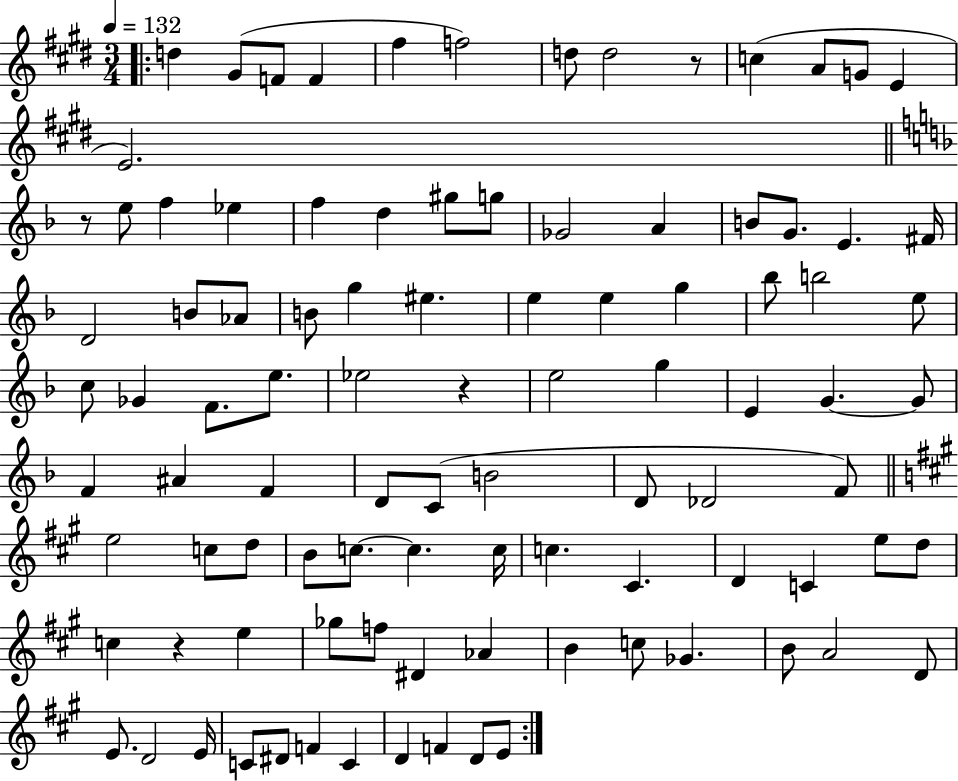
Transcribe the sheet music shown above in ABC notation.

X:1
T:
M:3/4
L:1/8
Q:1/4=132
K:E
|: =d2 (G =F =F2 | f2 =f4) | =d =d4 z | (=c2 A =G E2 |
E6) ||
K:F
z e f2 _e2 | f2 d2 ^g =g | _G4 A2 | =B G3/2 E3 ^F/2 |
D4 =B _A | =B g2 ^e3 | e2 e2 g2 | b =b4 e |
c _G2 F3/2 e3/2 | _e4 z2 | e4 g2 | E2 G3- G |
F2 ^A2 F2 | D (C =B4 | D _D4 F) ||
K:A
e4 =c d | B =c3/2- =c3 =c/2 | =c3 ^C3 | D2 =C2 e d |
=c2 z2 e2 | _g =f ^D2 _A2 | B2 =c _G3 | B A4 D |
E3/2 D4 E/2 | =C ^D =F2 =C2 | D2 =F2 D E :|